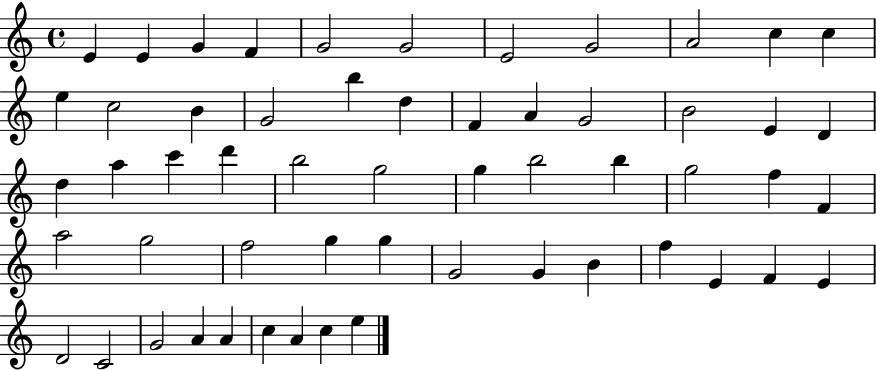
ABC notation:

X:1
T:
M:C
L:1/8
K:C
E2 E2 G2 F2 | G4 G4 | E4 G4 | A4 c2 c2 |
e2 c4 B2 | G4 b2 d2 | F2 A2 G4 | B4 E2 D2 |
d2 a2 c'2 d'2 | b4 g4 | g2 b4 b2 | g4 f2 F2 |
a4 g4 | f4 g2 g2 | G4 G2 B2 | f2 E2 F2 E2 |
D4 C4 | G4 A2 A2 | c2 A2 c2 e2 |]